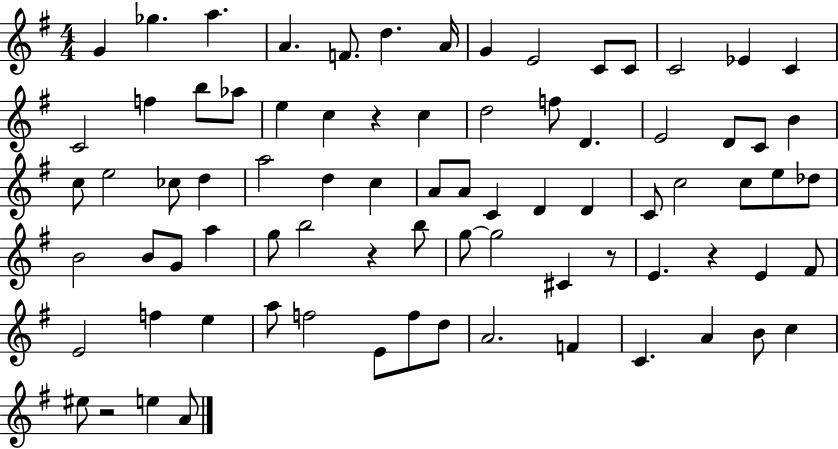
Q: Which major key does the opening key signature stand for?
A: G major